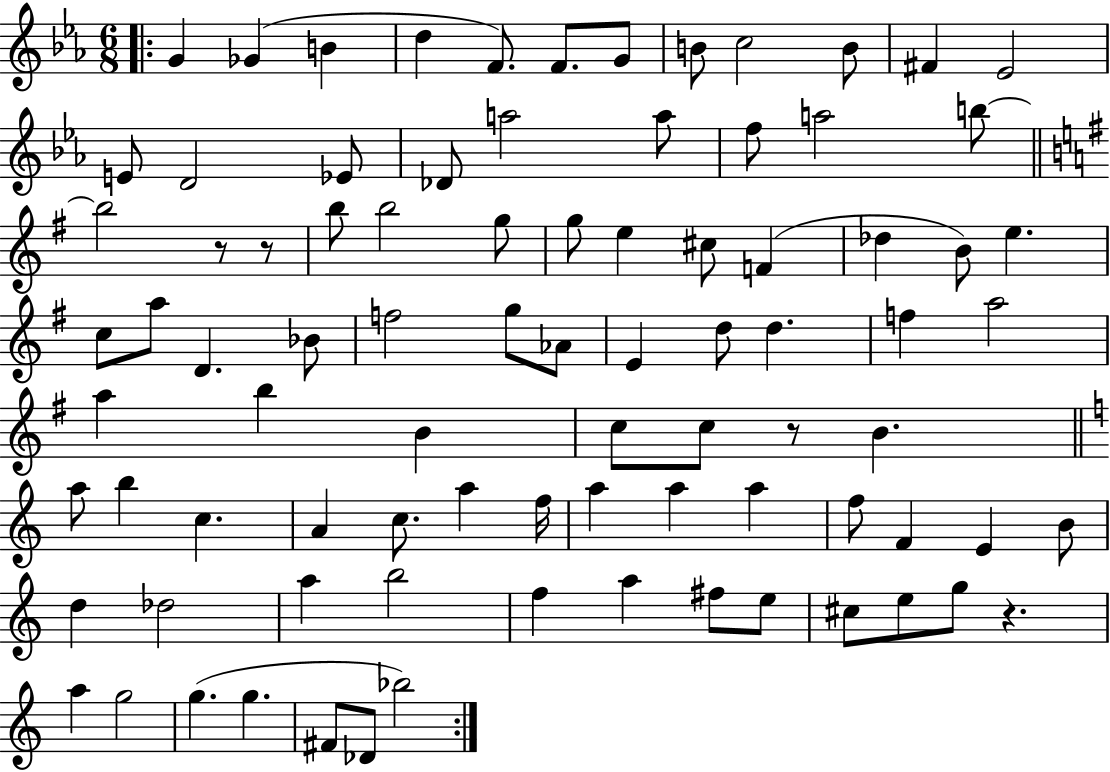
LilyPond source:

{
  \clef treble
  \numericTimeSignature
  \time 6/8
  \key ees \major
  \repeat volta 2 { \bar ".|:" g'4 ges'4( b'4 | d''4 f'8.) f'8. g'8 | b'8 c''2 b'8 | fis'4 ees'2 | \break e'8 d'2 ees'8 | des'8 a''2 a''8 | f''8 a''2 b''8~ | \bar "||" \break \key e \minor b''2 r8 r8 | b''8 b''2 g''8 | g''8 e''4 cis''8 f'4( | des''4 b'8) e''4. | \break c''8 a''8 d'4. bes'8 | f''2 g''8 aes'8 | e'4 d''8 d''4. | f''4 a''2 | \break a''4 b''4 b'4 | c''8 c''8 r8 b'4. | \bar "||" \break \key c \major a''8 b''4 c''4. | a'4 c''8. a''4 f''16 | a''4 a''4 a''4 | f''8 f'4 e'4 b'8 | \break d''4 des''2 | a''4 b''2 | f''4 a''4 fis''8 e''8 | cis''8 e''8 g''8 r4. | \break a''4 g''2 | g''4.( g''4. | fis'8 des'8 bes''2) | }
}